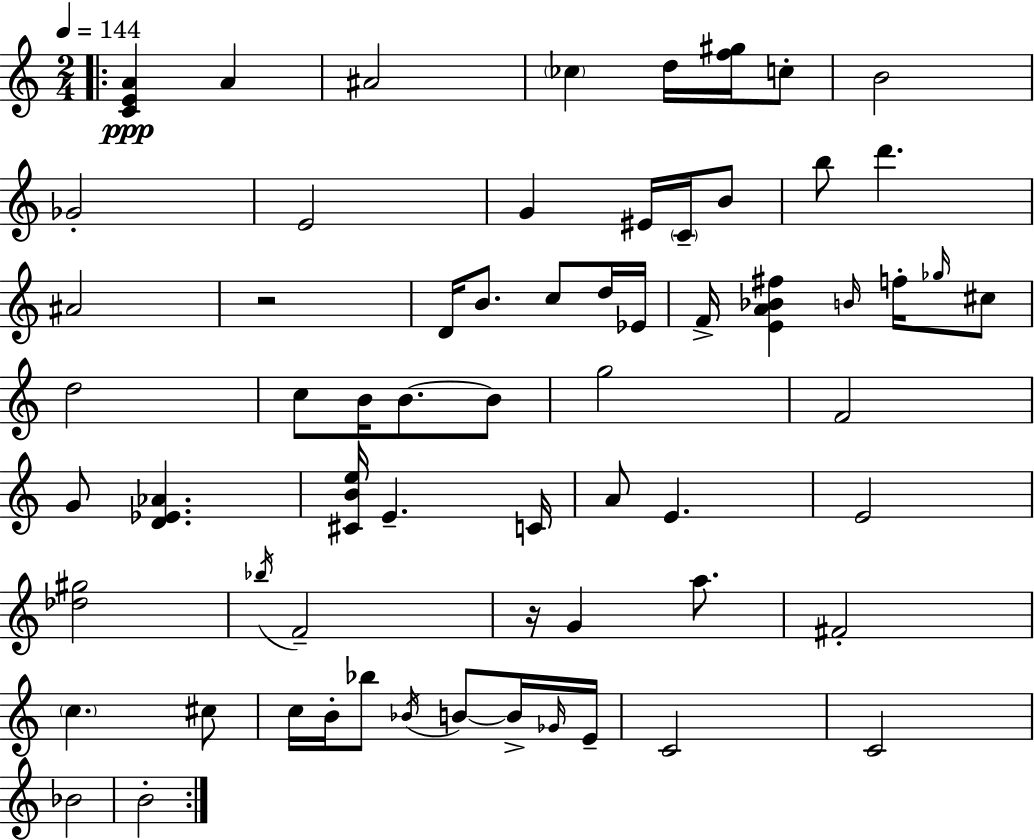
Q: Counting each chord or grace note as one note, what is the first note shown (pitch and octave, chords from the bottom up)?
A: [C4,E4,A4]